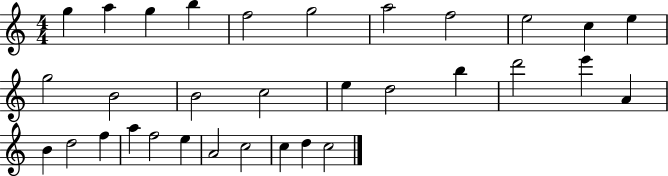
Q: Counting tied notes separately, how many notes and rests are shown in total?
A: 32